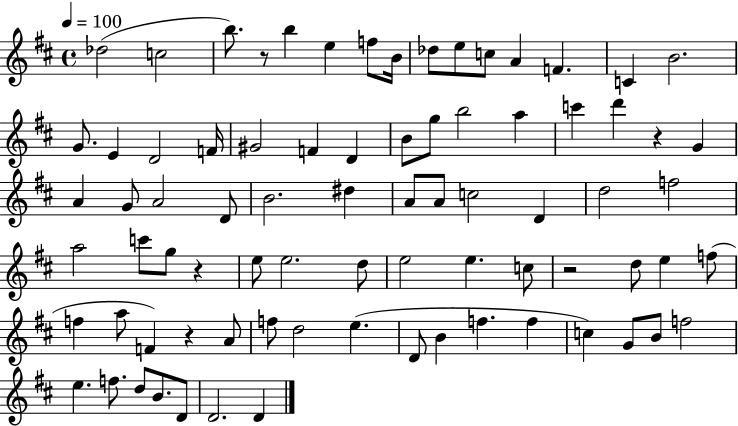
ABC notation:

X:1
T:
M:C
L:1/8
Q:1/4=100
K:D
(_d4 =c4 | b3/2) z b2 e2 =f B/2 | _d e =c A2 =F3 | =C2 B6 |
G3/2 E2 D4 =F/2 | ^G4 =F2 D2 | B g b4 a2 | =c'2 d'2 z2 G2 |
A2 G A4 D | B6 ^d2 | A A =c4 D2 | d4 =f4 |
a4 =c' g z2 | e e6 d | e4 e3 =c | z4 d e2 (=f |
=f2 a =F2) z2 A | =f d4 (e3 | D B2 =f3 =f2 | =c2) G B =f4 |
e3 =f3/2 d B3/2 D | D6 D2 |]